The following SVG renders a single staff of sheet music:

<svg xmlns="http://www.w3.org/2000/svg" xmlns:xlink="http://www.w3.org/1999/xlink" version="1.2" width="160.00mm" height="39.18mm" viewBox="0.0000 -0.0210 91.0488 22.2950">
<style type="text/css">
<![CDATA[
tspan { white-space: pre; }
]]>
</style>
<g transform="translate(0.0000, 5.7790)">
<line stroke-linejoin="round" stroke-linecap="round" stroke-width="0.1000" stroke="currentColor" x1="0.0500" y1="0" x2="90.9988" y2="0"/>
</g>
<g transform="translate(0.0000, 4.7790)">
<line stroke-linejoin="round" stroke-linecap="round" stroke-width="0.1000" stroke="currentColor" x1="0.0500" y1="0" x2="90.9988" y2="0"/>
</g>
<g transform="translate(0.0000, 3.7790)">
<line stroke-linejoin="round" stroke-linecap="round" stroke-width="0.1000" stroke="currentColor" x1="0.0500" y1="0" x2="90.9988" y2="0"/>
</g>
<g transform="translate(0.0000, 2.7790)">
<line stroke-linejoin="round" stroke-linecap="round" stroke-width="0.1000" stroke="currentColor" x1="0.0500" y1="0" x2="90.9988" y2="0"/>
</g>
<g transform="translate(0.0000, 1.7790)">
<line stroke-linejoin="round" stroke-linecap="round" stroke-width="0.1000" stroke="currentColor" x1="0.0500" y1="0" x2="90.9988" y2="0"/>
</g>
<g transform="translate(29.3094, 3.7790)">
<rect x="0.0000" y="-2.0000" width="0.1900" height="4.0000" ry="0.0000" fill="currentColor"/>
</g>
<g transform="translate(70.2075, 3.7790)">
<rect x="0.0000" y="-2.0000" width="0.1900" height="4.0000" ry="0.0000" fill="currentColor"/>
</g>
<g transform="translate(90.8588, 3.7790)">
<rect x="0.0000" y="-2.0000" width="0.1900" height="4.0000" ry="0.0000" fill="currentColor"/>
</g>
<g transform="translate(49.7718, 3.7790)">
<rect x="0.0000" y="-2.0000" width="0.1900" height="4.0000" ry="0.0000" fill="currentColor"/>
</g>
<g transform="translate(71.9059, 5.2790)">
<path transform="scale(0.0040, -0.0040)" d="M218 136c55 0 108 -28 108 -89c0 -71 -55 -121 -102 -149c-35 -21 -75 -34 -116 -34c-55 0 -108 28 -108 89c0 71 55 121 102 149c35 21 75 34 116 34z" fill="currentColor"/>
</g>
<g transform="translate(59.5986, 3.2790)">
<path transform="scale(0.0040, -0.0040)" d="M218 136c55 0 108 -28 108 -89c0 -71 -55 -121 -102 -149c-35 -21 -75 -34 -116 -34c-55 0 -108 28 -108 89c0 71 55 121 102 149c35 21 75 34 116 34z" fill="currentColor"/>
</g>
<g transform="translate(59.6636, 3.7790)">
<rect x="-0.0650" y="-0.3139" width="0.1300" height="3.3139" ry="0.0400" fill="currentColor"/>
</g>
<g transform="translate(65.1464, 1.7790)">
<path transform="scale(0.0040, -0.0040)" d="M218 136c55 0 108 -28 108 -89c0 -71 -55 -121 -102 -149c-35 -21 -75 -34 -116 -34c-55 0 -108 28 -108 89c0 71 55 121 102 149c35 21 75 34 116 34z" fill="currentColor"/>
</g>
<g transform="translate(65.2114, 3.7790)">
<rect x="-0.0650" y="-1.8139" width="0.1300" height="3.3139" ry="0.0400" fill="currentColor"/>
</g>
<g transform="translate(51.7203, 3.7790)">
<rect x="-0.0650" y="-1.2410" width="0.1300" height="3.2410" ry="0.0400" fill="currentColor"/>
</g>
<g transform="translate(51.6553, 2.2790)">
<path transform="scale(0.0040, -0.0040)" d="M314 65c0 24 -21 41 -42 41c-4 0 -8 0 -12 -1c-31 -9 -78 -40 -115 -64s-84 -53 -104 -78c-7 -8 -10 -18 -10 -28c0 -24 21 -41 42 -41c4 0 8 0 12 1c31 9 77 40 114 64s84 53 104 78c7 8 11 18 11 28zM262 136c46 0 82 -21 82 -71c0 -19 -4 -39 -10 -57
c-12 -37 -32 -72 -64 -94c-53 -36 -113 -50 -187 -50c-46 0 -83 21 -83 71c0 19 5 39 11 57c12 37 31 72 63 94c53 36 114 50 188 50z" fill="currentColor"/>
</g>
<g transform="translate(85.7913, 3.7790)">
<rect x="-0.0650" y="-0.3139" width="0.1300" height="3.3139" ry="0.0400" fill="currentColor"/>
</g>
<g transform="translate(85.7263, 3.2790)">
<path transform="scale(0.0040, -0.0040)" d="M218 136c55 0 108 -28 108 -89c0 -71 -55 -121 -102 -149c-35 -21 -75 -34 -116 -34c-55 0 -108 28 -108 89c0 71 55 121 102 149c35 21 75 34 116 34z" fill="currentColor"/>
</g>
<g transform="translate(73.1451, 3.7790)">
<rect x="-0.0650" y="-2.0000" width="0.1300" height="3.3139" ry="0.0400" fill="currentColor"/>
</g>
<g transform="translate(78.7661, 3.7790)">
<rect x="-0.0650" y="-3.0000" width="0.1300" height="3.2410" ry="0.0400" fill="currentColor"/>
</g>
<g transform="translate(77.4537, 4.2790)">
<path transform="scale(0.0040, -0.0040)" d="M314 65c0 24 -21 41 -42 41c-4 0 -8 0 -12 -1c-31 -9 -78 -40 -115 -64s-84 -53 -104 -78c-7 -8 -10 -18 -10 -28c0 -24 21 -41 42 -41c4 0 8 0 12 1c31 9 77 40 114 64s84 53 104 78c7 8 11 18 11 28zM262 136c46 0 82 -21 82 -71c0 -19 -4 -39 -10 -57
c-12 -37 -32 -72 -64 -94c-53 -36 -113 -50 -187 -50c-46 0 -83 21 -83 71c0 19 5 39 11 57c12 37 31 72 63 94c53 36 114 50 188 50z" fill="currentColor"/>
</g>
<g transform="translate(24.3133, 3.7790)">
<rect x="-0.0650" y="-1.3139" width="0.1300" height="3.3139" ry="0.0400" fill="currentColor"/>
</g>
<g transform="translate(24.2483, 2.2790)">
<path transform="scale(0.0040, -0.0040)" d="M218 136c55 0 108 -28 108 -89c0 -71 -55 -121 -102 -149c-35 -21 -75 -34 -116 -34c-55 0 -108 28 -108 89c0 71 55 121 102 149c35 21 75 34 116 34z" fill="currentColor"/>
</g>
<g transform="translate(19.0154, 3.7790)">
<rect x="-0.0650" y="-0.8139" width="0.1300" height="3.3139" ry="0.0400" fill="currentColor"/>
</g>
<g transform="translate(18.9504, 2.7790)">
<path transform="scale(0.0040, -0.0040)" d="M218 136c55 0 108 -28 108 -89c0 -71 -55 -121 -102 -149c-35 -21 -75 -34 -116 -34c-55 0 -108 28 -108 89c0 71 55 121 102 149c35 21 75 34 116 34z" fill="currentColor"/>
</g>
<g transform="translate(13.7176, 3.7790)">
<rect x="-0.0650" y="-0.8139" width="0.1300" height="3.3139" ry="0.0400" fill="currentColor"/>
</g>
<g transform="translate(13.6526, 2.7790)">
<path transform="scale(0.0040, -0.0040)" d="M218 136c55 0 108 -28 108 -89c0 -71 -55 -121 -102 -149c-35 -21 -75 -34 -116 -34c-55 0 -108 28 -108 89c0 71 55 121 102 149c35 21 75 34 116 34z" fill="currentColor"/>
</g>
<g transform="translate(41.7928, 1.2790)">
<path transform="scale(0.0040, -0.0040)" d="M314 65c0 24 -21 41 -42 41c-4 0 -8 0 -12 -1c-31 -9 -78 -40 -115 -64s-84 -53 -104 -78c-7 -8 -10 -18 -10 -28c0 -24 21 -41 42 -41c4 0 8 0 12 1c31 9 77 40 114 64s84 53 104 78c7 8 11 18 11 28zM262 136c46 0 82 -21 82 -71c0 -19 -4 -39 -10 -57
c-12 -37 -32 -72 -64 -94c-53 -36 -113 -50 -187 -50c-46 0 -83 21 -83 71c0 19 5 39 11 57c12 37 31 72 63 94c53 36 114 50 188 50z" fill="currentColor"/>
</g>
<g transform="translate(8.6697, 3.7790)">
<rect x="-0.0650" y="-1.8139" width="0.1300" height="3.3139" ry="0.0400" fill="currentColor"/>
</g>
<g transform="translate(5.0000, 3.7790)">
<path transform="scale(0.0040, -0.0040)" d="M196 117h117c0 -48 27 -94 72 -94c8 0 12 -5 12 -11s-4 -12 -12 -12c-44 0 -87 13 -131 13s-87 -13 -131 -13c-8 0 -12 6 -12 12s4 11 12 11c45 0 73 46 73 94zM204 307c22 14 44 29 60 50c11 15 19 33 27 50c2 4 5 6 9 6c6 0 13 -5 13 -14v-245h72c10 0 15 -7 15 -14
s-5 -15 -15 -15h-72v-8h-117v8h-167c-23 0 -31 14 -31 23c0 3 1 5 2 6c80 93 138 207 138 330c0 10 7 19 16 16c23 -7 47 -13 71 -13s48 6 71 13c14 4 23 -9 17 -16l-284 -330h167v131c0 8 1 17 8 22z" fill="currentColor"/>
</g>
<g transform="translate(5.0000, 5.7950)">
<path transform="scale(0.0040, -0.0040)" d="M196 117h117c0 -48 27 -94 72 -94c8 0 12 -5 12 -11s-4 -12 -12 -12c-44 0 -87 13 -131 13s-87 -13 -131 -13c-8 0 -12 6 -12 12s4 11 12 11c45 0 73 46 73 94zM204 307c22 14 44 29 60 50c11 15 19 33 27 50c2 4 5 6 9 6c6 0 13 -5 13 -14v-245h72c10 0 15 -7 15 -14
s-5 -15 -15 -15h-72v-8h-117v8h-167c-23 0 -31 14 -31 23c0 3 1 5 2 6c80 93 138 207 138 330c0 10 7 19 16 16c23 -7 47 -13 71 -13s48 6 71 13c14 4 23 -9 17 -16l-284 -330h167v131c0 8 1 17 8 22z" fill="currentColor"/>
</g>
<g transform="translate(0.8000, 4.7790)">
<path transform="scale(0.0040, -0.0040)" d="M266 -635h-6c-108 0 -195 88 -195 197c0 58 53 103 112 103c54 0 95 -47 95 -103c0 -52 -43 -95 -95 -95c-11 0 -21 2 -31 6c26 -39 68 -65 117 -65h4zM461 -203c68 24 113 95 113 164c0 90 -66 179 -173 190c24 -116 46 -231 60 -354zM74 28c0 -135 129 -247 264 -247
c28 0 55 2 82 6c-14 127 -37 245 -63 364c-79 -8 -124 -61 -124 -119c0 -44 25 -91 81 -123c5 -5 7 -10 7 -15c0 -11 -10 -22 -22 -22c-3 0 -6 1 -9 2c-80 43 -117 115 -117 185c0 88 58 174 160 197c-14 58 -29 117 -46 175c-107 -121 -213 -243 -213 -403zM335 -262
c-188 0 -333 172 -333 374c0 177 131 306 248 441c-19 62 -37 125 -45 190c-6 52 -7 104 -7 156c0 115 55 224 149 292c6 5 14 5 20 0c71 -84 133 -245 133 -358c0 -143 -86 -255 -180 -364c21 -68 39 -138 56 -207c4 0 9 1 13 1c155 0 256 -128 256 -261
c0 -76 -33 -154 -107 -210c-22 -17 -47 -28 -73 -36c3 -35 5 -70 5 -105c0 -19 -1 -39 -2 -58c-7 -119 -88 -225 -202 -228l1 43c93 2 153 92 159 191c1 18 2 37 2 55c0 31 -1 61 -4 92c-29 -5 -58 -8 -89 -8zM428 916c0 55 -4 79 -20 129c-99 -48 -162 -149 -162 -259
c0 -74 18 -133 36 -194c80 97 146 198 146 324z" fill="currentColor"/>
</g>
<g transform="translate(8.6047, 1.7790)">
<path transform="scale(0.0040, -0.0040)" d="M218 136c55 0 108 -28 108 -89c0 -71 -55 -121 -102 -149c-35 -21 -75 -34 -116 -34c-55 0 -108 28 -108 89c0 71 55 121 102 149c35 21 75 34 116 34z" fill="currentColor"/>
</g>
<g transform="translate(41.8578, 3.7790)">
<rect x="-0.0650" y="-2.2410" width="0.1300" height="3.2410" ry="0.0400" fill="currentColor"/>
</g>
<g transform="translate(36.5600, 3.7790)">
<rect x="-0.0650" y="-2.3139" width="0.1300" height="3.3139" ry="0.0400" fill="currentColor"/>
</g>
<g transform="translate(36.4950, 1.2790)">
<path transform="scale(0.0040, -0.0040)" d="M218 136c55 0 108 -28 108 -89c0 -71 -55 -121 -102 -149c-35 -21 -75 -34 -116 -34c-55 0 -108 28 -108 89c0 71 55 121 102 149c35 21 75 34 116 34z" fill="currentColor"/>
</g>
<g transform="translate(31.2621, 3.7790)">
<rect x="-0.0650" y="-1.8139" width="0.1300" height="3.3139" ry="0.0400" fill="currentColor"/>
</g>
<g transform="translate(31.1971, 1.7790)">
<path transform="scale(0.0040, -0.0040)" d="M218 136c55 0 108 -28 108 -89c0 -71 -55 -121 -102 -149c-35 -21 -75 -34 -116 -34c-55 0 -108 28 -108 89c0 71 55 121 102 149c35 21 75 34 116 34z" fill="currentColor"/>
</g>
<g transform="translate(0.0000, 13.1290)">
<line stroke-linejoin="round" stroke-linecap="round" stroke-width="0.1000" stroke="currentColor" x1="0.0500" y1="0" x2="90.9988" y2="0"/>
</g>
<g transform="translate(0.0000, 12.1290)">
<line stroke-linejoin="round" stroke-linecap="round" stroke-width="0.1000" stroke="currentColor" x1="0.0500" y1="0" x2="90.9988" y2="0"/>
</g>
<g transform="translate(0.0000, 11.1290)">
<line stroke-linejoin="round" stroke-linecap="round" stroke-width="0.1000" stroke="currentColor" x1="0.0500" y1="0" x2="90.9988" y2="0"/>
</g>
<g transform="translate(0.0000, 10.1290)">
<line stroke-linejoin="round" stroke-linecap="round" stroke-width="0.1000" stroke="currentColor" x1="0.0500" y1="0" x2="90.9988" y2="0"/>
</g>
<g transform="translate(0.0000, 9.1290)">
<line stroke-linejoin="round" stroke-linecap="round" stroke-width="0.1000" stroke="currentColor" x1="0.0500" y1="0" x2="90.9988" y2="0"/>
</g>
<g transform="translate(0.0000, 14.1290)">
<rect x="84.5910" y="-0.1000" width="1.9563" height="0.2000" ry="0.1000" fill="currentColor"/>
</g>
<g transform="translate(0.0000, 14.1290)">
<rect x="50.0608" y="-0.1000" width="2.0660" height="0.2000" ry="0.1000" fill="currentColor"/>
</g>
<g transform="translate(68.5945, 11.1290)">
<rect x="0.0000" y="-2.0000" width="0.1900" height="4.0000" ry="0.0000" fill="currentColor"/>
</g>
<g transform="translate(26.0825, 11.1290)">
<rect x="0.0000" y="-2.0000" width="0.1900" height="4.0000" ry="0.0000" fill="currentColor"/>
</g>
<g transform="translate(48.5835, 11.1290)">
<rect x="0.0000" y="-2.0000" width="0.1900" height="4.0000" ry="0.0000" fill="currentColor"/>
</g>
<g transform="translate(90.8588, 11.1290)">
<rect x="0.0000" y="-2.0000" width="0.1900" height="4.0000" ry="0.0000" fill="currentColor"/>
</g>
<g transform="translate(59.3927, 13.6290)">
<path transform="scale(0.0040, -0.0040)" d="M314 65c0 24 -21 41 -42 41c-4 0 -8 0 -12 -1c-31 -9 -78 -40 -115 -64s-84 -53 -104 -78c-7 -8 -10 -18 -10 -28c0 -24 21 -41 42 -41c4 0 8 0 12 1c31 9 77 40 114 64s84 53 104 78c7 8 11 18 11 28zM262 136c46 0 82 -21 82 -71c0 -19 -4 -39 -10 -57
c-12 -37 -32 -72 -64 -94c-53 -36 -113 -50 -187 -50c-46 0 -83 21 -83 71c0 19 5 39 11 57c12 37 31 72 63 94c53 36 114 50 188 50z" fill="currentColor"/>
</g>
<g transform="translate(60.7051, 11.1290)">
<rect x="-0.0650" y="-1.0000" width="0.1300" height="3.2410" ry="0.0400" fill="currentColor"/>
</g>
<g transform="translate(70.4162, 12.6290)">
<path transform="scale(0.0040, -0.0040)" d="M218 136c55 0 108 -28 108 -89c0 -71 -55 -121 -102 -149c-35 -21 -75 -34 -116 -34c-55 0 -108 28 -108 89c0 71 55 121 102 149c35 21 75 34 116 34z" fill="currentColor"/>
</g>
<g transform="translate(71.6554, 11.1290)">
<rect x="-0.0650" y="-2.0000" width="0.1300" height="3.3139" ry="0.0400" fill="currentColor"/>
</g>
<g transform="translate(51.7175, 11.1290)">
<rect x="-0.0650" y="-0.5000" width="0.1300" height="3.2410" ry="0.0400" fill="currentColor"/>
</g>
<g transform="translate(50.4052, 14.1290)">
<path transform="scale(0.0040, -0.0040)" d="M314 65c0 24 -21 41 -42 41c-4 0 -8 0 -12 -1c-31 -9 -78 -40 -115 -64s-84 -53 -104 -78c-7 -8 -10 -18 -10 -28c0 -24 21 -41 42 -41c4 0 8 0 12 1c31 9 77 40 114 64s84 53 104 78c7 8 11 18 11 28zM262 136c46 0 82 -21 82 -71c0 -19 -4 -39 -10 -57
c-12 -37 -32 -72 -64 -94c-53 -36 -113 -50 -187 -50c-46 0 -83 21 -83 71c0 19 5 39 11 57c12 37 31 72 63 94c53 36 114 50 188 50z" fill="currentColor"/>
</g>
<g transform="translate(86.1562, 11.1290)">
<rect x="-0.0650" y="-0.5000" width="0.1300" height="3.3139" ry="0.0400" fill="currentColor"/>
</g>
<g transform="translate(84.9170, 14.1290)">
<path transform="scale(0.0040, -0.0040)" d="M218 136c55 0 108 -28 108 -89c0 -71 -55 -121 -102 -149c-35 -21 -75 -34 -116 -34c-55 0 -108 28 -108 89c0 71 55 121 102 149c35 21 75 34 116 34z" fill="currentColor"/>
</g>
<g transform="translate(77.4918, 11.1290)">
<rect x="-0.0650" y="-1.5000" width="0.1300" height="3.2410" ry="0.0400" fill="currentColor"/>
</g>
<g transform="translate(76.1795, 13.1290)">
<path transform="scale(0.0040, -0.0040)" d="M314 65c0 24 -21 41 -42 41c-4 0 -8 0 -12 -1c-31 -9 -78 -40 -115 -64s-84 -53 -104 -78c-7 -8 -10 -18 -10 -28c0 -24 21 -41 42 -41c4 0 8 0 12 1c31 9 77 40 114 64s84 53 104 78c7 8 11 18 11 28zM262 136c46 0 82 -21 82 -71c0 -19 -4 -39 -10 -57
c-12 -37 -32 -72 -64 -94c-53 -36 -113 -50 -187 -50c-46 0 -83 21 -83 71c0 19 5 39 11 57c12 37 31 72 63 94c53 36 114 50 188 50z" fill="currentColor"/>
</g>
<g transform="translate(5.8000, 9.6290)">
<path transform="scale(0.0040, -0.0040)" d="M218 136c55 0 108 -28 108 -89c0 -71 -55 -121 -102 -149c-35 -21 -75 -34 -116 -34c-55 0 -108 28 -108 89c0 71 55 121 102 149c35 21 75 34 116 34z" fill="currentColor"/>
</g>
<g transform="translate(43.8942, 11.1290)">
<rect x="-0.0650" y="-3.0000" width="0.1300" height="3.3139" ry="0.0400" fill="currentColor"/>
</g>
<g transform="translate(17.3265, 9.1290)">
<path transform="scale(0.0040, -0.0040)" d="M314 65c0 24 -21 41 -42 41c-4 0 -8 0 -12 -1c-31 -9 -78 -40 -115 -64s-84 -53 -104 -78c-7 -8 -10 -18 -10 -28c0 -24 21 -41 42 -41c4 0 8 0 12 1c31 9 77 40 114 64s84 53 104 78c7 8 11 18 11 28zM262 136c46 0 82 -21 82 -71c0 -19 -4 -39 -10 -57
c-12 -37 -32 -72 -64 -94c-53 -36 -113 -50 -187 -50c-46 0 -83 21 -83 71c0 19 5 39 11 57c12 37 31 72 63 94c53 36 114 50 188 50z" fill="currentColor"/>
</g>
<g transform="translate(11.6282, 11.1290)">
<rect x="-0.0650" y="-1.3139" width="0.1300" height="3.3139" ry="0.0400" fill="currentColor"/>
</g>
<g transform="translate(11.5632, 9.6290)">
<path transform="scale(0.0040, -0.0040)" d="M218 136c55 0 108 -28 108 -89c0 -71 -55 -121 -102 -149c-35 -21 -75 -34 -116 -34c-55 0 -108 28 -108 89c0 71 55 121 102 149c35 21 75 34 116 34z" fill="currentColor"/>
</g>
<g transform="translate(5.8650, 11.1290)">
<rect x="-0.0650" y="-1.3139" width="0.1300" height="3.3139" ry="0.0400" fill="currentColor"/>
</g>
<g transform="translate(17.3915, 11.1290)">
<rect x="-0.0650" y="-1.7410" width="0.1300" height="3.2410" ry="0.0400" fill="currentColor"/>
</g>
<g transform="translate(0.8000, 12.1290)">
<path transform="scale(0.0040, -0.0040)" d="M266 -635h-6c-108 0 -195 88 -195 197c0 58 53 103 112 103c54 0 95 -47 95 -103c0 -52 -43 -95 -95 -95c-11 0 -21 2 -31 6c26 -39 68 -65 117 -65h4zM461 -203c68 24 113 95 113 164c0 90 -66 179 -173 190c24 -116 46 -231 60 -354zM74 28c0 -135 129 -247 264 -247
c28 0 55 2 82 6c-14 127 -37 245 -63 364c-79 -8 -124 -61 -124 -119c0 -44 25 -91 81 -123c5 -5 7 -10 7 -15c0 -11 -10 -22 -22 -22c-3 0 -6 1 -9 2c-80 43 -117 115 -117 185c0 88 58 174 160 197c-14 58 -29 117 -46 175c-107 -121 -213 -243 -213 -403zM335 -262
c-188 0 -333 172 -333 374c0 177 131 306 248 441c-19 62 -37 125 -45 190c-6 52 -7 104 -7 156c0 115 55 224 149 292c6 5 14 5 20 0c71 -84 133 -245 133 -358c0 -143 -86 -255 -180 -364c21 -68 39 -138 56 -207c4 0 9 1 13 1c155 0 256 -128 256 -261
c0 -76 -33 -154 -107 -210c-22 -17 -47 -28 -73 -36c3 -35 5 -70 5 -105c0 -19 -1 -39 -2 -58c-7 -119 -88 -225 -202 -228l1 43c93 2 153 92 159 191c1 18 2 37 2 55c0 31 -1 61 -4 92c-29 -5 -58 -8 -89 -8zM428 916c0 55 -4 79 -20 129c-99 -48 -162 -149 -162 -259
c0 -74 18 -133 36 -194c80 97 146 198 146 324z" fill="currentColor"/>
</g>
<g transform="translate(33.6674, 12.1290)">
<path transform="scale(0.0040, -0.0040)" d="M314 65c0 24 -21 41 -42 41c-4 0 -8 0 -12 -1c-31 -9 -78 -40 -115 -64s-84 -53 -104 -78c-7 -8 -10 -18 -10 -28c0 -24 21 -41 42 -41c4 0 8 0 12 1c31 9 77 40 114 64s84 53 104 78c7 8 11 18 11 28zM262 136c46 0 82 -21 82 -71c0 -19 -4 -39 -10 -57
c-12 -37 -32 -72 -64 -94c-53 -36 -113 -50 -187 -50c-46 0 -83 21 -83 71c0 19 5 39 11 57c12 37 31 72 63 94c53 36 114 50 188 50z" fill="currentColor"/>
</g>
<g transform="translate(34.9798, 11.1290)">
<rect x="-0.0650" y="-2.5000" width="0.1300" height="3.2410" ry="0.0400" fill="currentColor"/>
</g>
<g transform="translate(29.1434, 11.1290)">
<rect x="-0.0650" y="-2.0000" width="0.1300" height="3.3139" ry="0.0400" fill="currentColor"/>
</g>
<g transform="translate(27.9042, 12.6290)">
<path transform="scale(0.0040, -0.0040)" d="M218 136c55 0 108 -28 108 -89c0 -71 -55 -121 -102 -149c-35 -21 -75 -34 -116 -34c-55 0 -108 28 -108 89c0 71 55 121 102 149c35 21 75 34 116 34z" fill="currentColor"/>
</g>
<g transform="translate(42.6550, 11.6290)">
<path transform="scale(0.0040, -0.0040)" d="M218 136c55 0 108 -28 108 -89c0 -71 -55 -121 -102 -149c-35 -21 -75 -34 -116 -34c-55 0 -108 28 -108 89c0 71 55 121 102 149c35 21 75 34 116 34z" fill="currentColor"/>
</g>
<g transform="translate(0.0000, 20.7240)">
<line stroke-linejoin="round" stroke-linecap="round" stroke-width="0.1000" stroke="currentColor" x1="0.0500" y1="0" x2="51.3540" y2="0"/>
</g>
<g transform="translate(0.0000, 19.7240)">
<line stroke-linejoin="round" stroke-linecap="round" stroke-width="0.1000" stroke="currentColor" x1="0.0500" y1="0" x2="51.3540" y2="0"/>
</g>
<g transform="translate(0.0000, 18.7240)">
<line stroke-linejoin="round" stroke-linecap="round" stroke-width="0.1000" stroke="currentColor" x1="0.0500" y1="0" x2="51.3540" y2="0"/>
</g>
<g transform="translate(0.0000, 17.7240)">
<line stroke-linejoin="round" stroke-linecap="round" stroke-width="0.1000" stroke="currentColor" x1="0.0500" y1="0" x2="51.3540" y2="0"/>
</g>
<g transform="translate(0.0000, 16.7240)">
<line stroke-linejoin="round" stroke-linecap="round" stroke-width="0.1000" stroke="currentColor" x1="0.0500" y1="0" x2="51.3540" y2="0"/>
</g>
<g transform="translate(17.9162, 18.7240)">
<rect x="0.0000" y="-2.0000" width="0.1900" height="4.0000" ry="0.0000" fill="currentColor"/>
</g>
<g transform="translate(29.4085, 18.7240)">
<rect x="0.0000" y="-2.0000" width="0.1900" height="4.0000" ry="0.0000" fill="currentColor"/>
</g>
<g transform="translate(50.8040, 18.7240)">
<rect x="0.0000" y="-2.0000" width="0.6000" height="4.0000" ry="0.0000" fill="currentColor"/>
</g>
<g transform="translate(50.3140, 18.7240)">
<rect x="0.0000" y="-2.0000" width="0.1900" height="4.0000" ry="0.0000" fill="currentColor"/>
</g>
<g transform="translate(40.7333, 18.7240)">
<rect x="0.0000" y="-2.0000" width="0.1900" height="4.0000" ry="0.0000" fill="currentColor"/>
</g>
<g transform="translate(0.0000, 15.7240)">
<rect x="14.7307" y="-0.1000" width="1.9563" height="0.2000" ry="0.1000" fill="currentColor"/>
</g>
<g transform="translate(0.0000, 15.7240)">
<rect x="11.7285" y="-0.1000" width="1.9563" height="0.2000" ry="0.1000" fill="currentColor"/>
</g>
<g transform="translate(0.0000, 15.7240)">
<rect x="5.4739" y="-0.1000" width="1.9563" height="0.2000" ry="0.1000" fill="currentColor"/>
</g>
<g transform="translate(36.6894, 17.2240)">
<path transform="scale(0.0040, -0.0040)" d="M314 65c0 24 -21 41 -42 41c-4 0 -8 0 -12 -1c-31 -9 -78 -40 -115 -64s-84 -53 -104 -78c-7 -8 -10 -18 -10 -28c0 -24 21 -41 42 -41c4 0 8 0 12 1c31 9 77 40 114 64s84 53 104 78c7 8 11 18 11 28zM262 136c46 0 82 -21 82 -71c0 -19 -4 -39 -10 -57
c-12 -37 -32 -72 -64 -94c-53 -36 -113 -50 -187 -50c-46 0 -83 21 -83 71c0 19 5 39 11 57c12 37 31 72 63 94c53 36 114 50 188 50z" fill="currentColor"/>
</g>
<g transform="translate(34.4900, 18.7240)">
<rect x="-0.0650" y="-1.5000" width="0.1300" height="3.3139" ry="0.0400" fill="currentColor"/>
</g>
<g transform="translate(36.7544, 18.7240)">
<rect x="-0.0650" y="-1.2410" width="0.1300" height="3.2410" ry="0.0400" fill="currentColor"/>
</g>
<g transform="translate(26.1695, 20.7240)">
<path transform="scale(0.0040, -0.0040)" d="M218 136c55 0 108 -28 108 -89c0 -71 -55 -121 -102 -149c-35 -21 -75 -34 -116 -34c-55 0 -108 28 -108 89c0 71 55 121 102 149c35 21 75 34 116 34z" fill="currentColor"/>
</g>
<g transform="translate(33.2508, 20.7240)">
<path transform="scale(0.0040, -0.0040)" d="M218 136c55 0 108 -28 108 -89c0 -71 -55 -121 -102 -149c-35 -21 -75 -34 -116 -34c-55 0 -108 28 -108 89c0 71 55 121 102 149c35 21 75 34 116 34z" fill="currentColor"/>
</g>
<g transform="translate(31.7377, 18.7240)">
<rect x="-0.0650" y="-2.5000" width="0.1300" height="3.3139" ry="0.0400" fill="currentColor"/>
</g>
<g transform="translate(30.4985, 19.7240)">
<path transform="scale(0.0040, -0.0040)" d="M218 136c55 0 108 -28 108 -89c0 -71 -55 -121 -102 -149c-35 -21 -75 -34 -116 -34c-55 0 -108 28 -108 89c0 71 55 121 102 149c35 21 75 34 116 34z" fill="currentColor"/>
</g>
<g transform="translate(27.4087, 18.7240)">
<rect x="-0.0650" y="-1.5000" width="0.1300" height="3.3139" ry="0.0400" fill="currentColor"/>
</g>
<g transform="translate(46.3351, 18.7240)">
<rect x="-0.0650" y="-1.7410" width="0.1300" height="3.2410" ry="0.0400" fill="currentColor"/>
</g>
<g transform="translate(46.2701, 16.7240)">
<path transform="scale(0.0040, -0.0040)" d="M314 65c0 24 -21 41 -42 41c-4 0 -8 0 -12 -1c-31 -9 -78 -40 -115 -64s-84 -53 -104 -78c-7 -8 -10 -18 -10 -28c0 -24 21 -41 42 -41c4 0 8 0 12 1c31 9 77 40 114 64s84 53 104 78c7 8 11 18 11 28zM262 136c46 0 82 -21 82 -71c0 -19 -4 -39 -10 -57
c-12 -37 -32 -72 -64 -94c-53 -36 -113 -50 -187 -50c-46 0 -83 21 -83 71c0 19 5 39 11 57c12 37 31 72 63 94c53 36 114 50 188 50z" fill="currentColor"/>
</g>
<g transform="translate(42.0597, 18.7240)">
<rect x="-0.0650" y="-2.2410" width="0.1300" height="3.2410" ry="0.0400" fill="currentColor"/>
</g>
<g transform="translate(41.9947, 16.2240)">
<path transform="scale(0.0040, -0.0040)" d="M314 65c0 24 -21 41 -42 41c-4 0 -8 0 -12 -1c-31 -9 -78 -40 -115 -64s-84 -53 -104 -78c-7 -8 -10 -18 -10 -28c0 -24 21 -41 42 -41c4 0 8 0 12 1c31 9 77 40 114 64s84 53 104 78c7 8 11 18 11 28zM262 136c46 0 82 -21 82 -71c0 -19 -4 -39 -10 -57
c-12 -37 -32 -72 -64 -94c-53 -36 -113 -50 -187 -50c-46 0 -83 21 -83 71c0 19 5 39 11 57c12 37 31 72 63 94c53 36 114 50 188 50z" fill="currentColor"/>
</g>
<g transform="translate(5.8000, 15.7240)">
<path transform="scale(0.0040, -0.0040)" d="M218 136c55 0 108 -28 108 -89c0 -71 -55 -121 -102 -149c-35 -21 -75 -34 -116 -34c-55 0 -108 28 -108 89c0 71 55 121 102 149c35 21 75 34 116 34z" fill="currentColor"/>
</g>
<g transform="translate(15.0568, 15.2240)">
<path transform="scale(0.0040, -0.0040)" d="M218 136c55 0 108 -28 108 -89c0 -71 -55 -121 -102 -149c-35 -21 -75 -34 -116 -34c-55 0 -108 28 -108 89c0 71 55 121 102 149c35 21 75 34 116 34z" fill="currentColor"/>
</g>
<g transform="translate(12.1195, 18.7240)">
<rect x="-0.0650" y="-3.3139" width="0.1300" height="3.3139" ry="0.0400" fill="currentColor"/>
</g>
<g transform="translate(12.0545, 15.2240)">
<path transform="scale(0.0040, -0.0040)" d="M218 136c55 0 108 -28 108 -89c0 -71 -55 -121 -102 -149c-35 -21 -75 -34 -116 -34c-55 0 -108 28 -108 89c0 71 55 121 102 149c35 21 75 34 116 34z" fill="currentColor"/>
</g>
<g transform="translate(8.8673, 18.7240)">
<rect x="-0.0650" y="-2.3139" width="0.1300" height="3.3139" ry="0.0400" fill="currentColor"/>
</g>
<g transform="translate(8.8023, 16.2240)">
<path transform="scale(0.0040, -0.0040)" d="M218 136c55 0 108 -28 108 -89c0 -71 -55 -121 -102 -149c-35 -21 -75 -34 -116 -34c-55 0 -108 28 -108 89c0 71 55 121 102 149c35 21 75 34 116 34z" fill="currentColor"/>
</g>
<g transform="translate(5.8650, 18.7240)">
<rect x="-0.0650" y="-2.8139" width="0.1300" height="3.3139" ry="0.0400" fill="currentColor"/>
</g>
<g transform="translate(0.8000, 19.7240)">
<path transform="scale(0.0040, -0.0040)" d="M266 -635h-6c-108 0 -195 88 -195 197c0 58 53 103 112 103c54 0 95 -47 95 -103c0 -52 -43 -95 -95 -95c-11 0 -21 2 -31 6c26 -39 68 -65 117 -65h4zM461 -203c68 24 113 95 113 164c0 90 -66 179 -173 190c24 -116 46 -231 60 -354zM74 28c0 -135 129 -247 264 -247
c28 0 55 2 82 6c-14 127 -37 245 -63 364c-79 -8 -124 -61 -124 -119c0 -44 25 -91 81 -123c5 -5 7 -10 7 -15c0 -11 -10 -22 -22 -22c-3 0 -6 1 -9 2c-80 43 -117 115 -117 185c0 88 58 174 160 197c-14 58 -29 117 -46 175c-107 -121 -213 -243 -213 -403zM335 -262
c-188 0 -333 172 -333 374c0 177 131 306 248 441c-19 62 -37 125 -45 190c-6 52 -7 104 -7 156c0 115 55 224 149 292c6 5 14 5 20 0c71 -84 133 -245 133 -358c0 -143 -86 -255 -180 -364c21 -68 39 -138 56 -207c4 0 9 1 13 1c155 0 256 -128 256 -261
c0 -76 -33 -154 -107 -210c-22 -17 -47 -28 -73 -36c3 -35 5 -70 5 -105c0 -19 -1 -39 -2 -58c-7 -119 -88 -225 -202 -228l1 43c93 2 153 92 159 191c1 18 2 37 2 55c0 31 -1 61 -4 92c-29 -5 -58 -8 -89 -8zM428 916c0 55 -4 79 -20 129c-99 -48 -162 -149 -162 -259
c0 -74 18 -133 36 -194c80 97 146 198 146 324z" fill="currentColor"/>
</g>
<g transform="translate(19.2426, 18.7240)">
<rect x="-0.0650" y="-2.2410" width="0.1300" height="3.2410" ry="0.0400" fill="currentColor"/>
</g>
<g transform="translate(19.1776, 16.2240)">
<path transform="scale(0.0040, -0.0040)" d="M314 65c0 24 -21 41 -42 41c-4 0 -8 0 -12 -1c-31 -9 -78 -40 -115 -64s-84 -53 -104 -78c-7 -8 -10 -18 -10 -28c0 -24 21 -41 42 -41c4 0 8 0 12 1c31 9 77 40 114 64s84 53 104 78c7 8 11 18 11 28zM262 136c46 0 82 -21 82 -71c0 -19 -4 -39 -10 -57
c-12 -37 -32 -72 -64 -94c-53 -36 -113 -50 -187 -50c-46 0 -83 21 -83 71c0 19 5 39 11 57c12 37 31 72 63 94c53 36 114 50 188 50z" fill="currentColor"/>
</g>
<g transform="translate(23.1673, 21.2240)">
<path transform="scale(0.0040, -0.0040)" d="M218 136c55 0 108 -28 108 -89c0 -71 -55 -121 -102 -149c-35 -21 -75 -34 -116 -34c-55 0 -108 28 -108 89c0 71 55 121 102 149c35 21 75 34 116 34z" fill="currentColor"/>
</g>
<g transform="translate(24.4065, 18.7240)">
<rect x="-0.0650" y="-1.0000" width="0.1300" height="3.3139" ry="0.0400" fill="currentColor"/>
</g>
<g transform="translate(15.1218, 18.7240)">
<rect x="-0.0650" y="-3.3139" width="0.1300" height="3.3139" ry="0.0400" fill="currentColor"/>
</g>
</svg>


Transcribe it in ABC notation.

X:1
T:
M:4/4
L:1/8
K:C
f2 d2 d2 e2 | f2 g2 g4 | e4 c2 f2 | F2 A4 c2 |
e2 e2 f4 | F2 G4 A2 | C4 D4 | F2 E4 C2 |
a2 g2 b2 b2 | g4 D2 E2 | G2 E2 e4 | g4 f4 |]